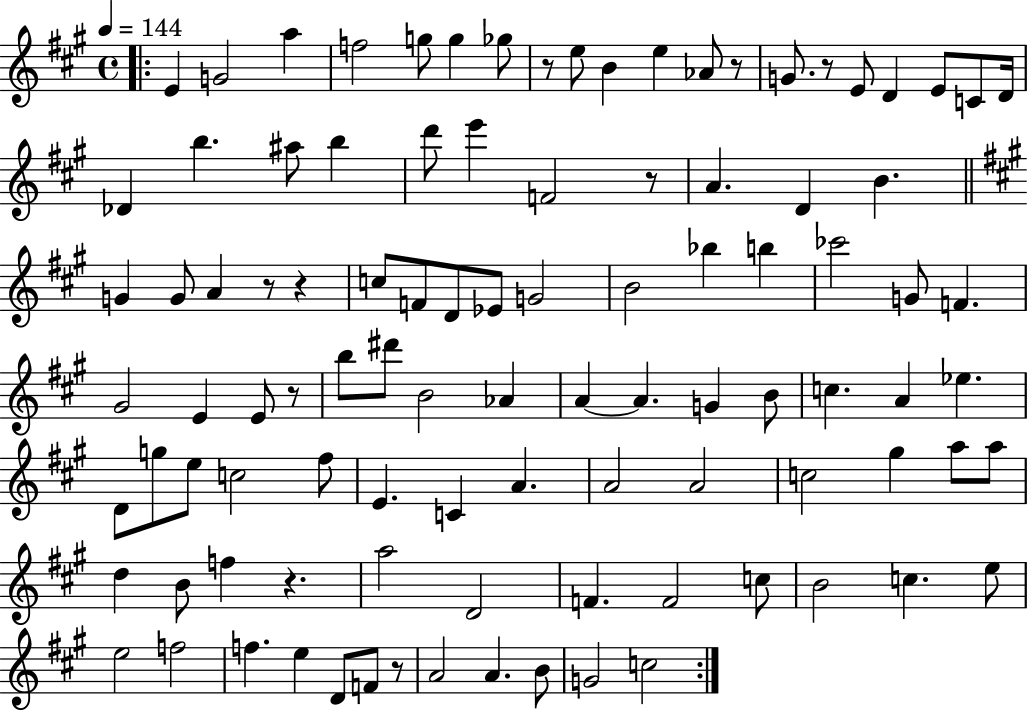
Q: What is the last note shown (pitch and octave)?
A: C5